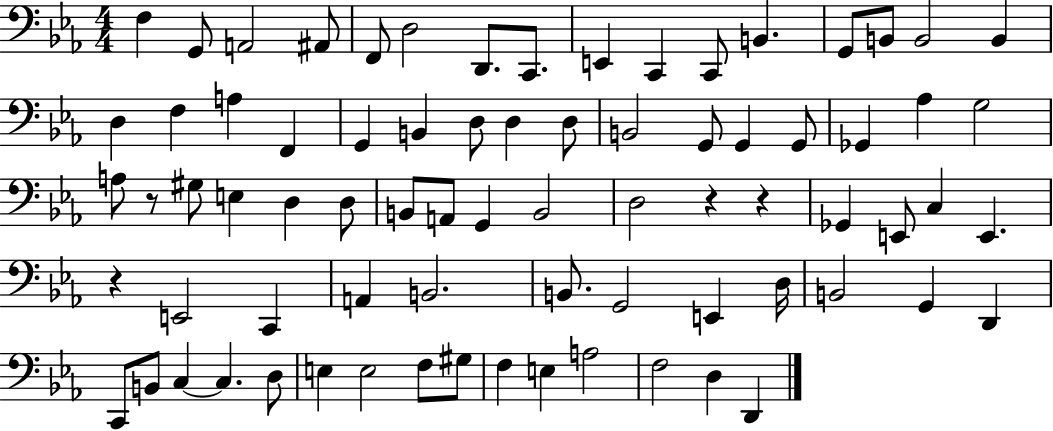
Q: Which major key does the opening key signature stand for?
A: Eb major